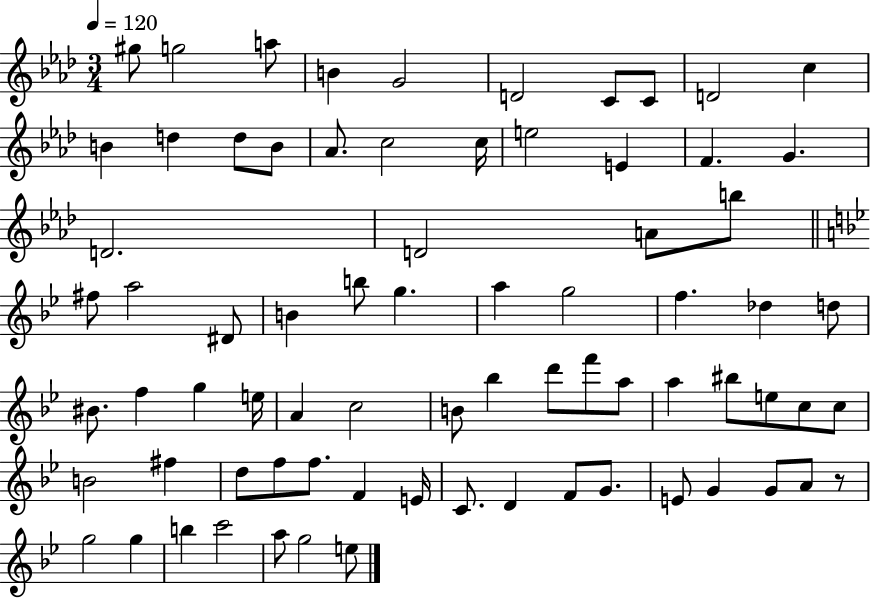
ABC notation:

X:1
T:
M:3/4
L:1/8
Q:1/4=120
K:Ab
^g =g4 =a | =B2 G4 | =D4 C C | =D4 c2 |
=B2 =d2 =d =B | A3/2 c4 c/2 | =e4 =E2 | F3 G3 |
=D6 | =D4 =A =b ||
K:Bb
^f a4 ^D | =B2 =b g3 | a2 g4 | f3 _d2 =d |
^B3/2 f2 g2 =e/2 | A2 c4 | =B _b2 d' f' a | a2 ^b =e c c |
=B4 ^f2 | d f f3/2 F2 =E/2 | C3/2 D2 F G3/2 | =E G2 G A z |
g4 g2 | =b2 c'4 | a g4 =e |]